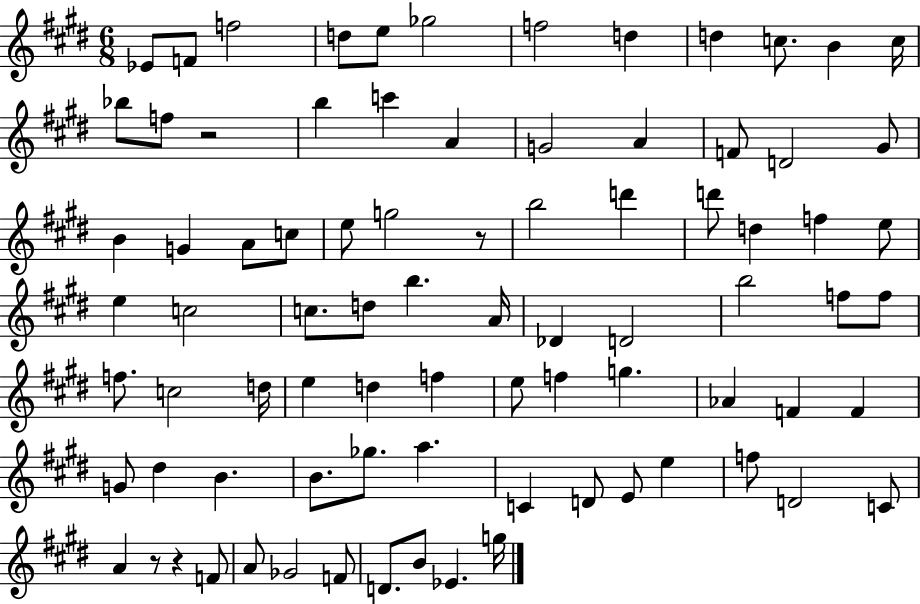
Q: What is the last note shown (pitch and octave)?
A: G5